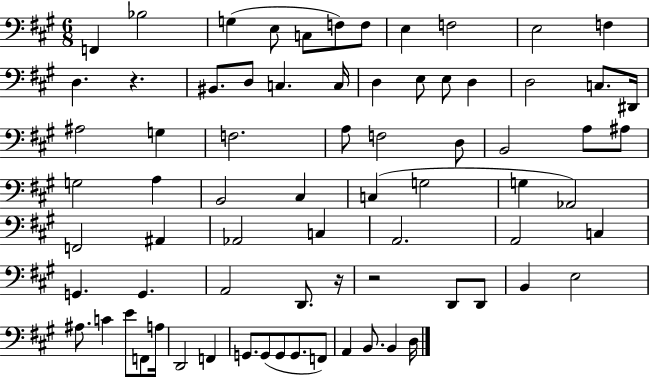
X:1
T:
M:6/8
L:1/8
K:A clef=bass
=F,,2 _B,4 | (=G,2 E, =C, =F,) =F, | E,2 =F,4 | E,4 =F,2 |
D,3 z3 | ^B,,3/2 D, =C,3 =C,/2 | D,2 E, E, D,2 | D,4 =C,3/2 ^D,,/2 |
^A,4 =G,2 | =F,6 | A, =F,4 D, | B,,4 A, ^A, |
=G,4 A,2 | B,,4 C,2 | (=C,2 =G,4 | =G,2 _A,,4) |
=F,,4 ^A,,2 | _A,,4 =C,2 | A,,6 | A,,4 =C,2 |
=G,,3 =G,,3 | A,,4 D,,3/2 z/2 | z4 D,, D,, | B,,2 E,4 |
^A,3/2 =C2 E =F,, =A,/2 | D,,4 =F,,2 | =G,,3/2 (=G,, =G,, =G,,3/2 =F,,) | A,,2 B,,3/2 B,,2 D,/2 |]